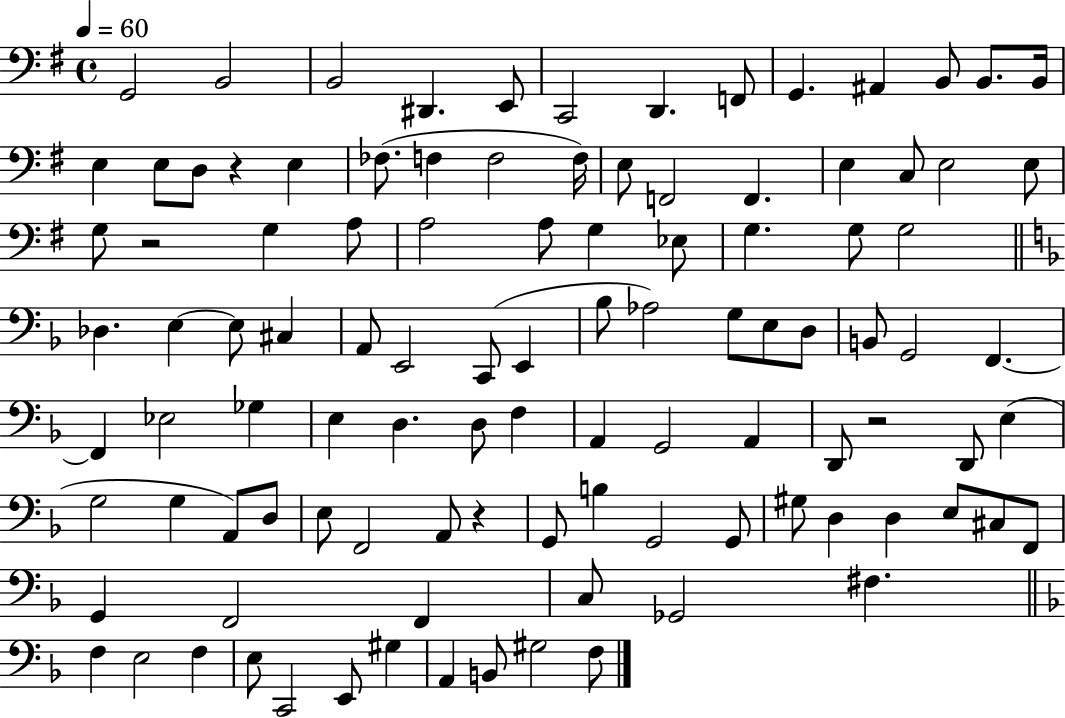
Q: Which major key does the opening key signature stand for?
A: G major